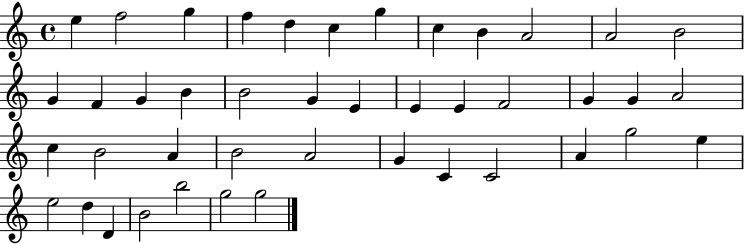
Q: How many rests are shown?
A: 0